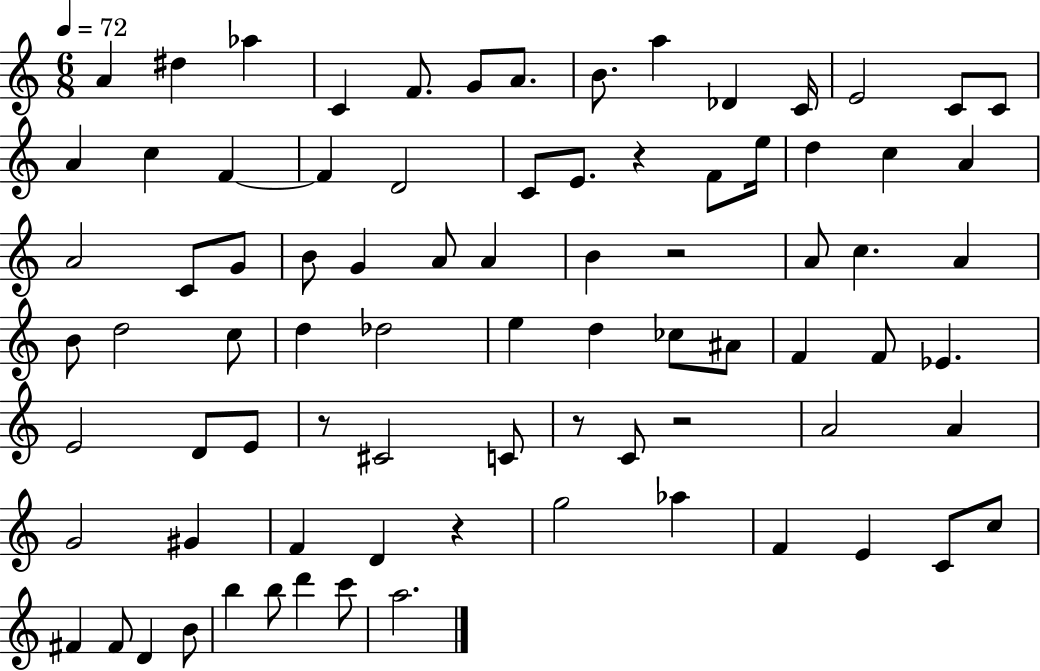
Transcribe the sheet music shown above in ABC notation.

X:1
T:
M:6/8
L:1/8
Q:1/4=72
K:C
A2 ^d2 _a2 | C2 F3/2 G A3/2 | B3/2 a2 _D2 C/2 | E4 C C |
A2 c2 F2- | F2 D4 | C E3/2 z2 F e/2 | d2 c2 A2 |
A4 C G | B G2 A A2 | B2 z4 | A c3 A2 |
B d4 c | d2 _d4 | e2 d2 _c ^A | F2 F _E3 |
E4 D E | z ^C4 =C | z C z4 | A4 A2 |
G4 ^G2 | F2 D2 z2 | g4 _a2 | F2 E2 C c |
^F2 ^F D2 B | b2 b d'2 c' | a6 |]